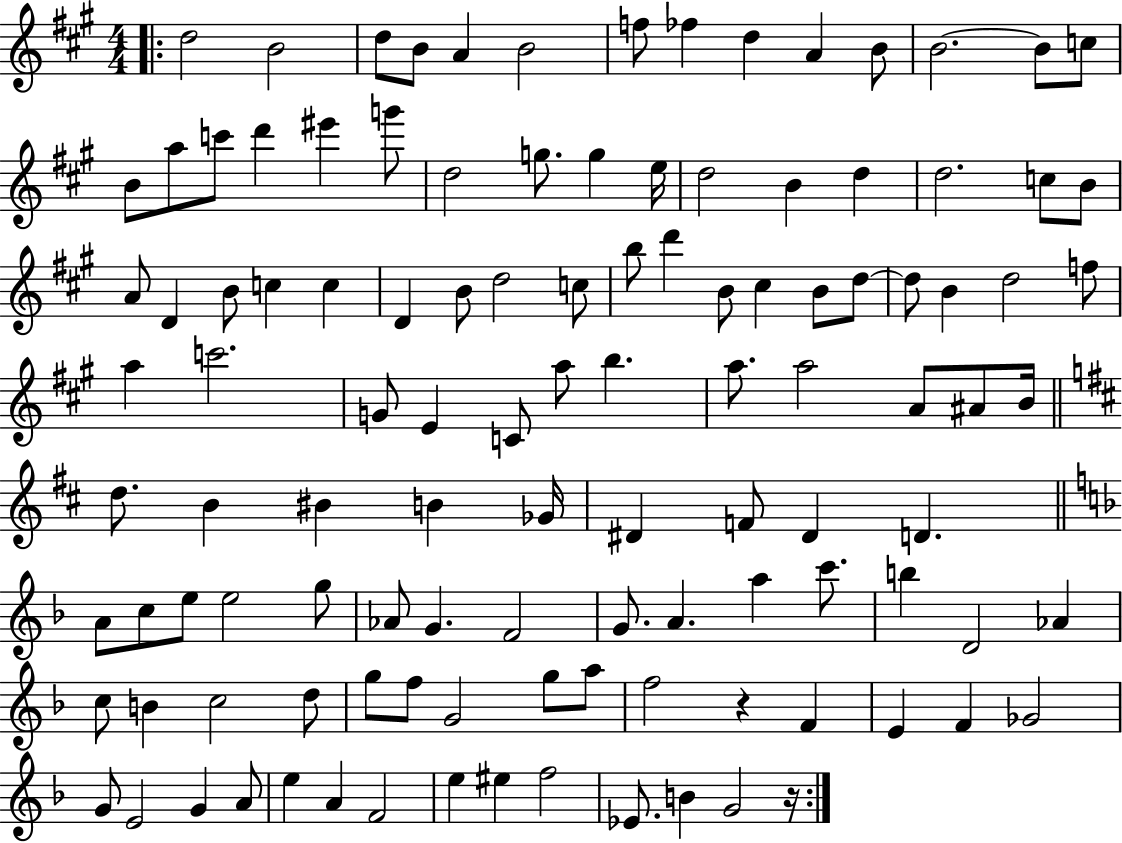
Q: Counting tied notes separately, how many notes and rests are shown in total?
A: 114